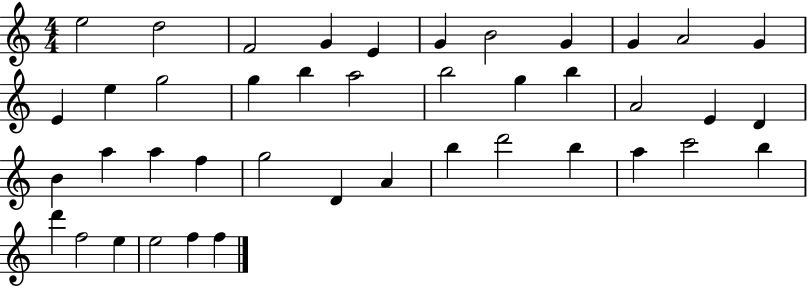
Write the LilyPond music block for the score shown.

{
  \clef treble
  \numericTimeSignature
  \time 4/4
  \key c \major
  e''2 d''2 | f'2 g'4 e'4 | g'4 b'2 g'4 | g'4 a'2 g'4 | \break e'4 e''4 g''2 | g''4 b''4 a''2 | b''2 g''4 b''4 | a'2 e'4 d'4 | \break b'4 a''4 a''4 f''4 | g''2 d'4 a'4 | b''4 d'''2 b''4 | a''4 c'''2 b''4 | \break d'''4 f''2 e''4 | e''2 f''4 f''4 | \bar "|."
}